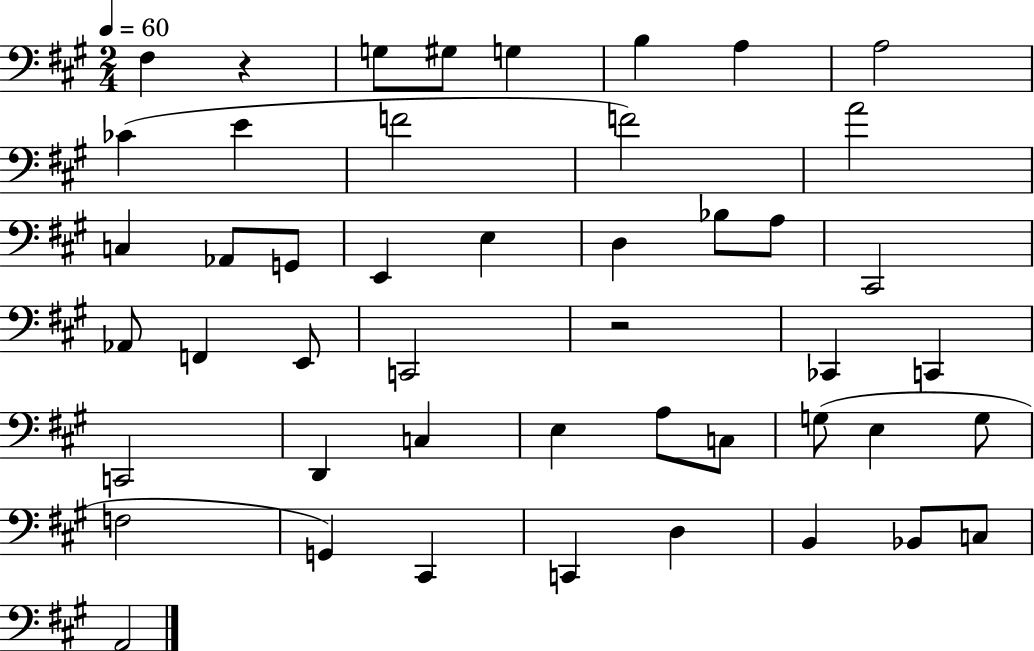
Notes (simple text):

F#3/q R/q G3/e G#3/e G3/q B3/q A3/q A3/h Cb4/q E4/q F4/h F4/h A4/h C3/q Ab2/e G2/e E2/q E3/q D3/q Bb3/e A3/e C#2/h Ab2/e F2/q E2/e C2/h R/h Cb2/q C2/q C2/h D2/q C3/q E3/q A3/e C3/e G3/e E3/q G3/e F3/h G2/q C#2/q C2/q D3/q B2/q Bb2/e C3/e A2/h